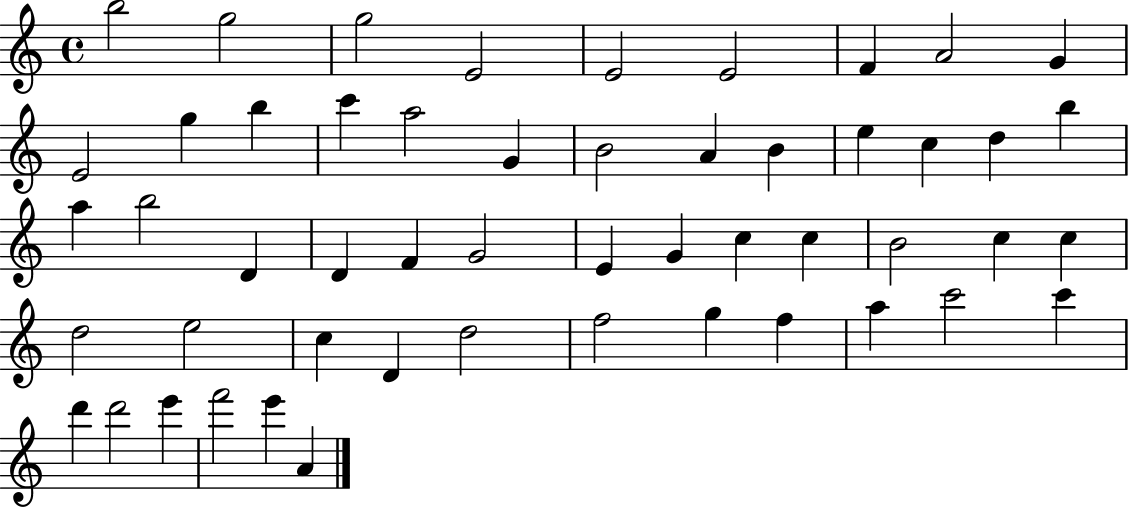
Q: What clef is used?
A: treble